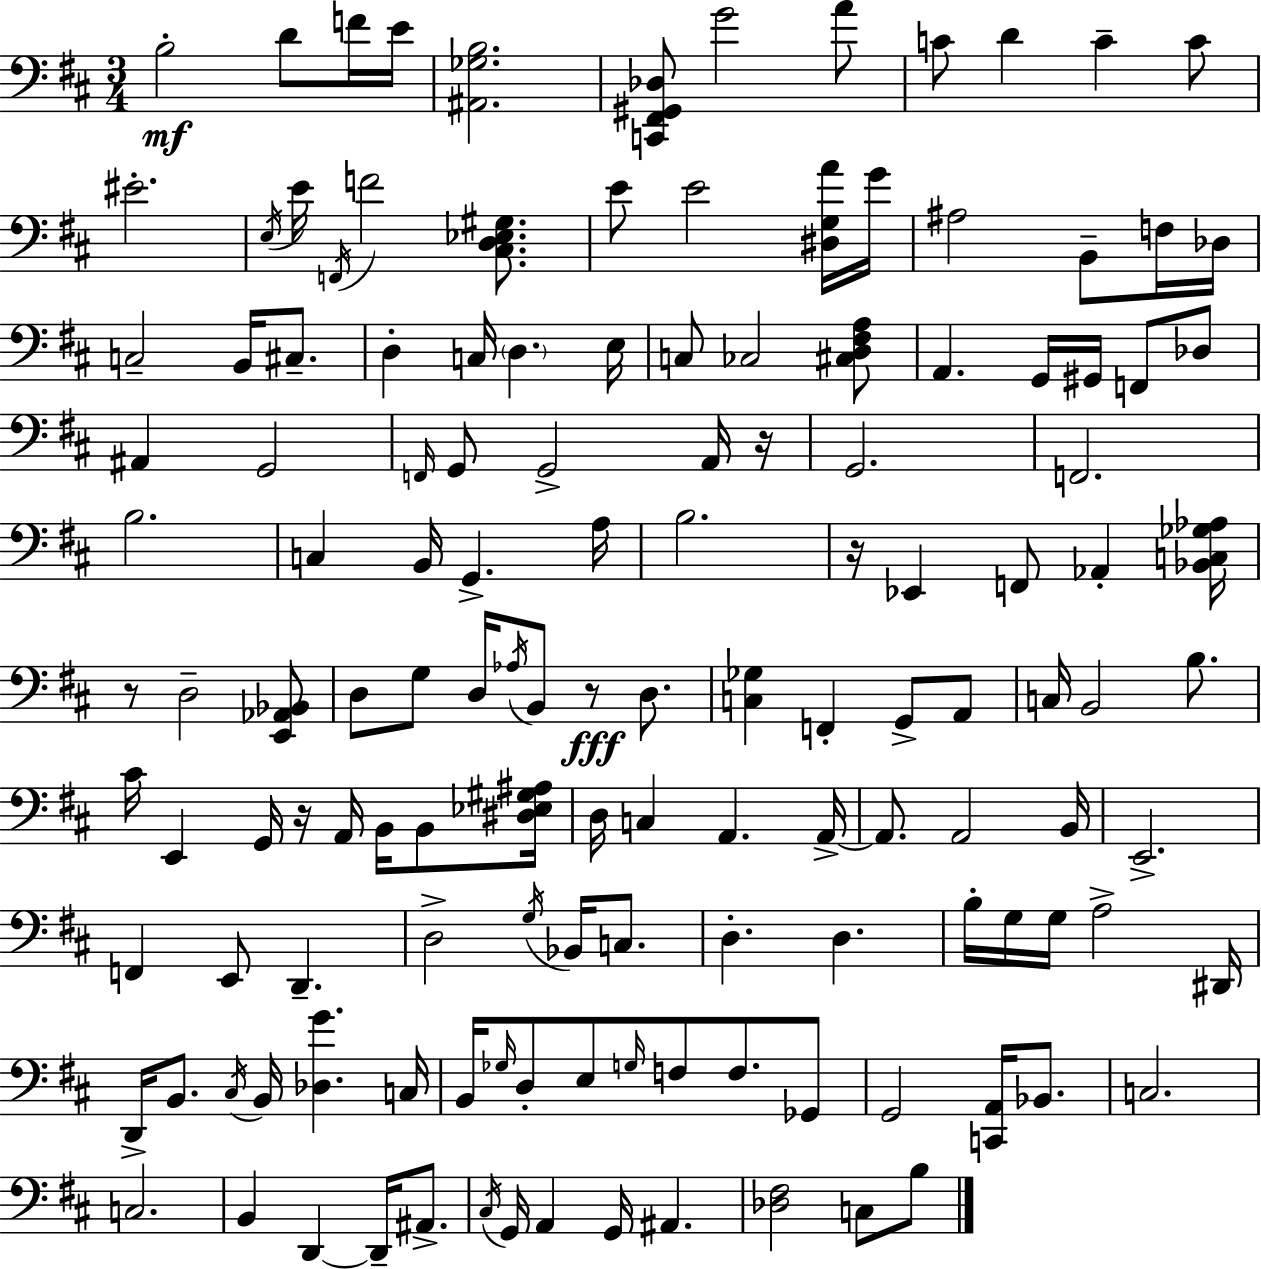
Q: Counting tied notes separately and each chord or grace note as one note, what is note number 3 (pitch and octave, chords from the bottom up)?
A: F4